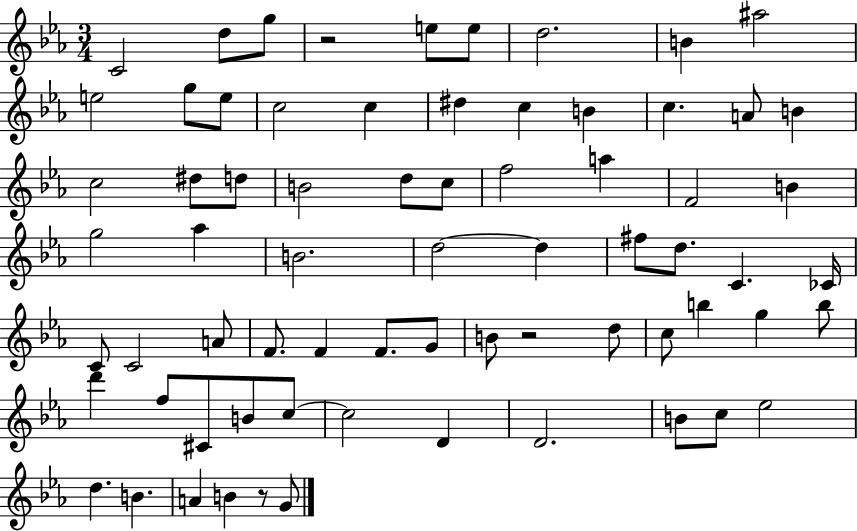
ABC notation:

X:1
T:
M:3/4
L:1/8
K:Eb
C4 d g | z4 =e =e | d6 | =B2 ^a4 |
=e4 g =e | c4 c2 | ^d2 c2 =B2 | c3 =A =B2 |
c4 ^d =d | =B4 d c | f4 =a2 | F4 =B2 |
g4 a2 | =B6 | d4- d2 | ^f d3/2 C3 _C/2 |
C C4 =A | F3/2 F2 F3/2 G | =B z4 d | c =b2 g2 =b |
d'2 f ^C =B =c- | c4 D2 | D6 | =B c e4 |
d3 =B3 | =A2 =B2 z G |]